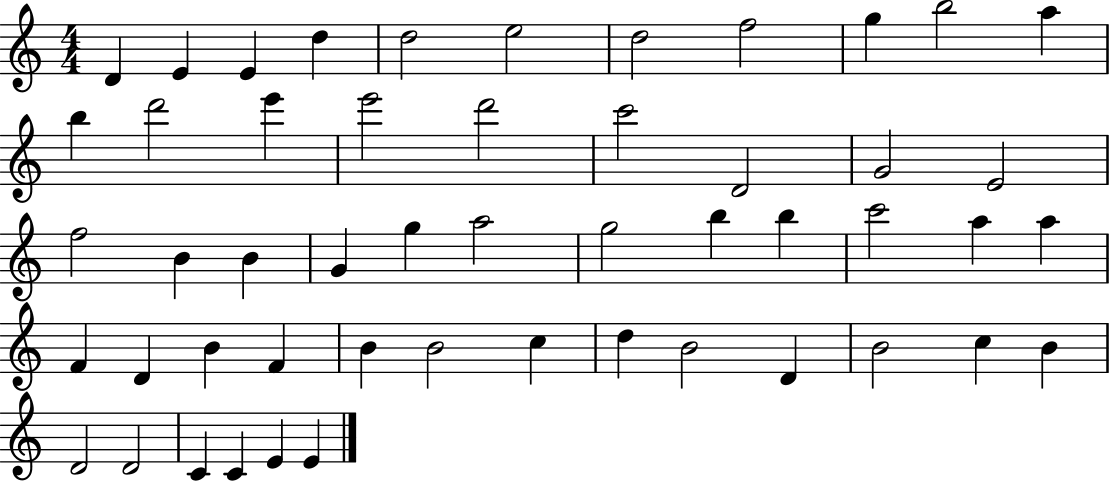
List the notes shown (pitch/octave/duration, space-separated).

D4/q E4/q E4/q D5/q D5/h E5/h D5/h F5/h G5/q B5/h A5/q B5/q D6/h E6/q E6/h D6/h C6/h D4/h G4/h E4/h F5/h B4/q B4/q G4/q G5/q A5/h G5/h B5/q B5/q C6/h A5/q A5/q F4/q D4/q B4/q F4/q B4/q B4/h C5/q D5/q B4/h D4/q B4/h C5/q B4/q D4/h D4/h C4/q C4/q E4/q E4/q